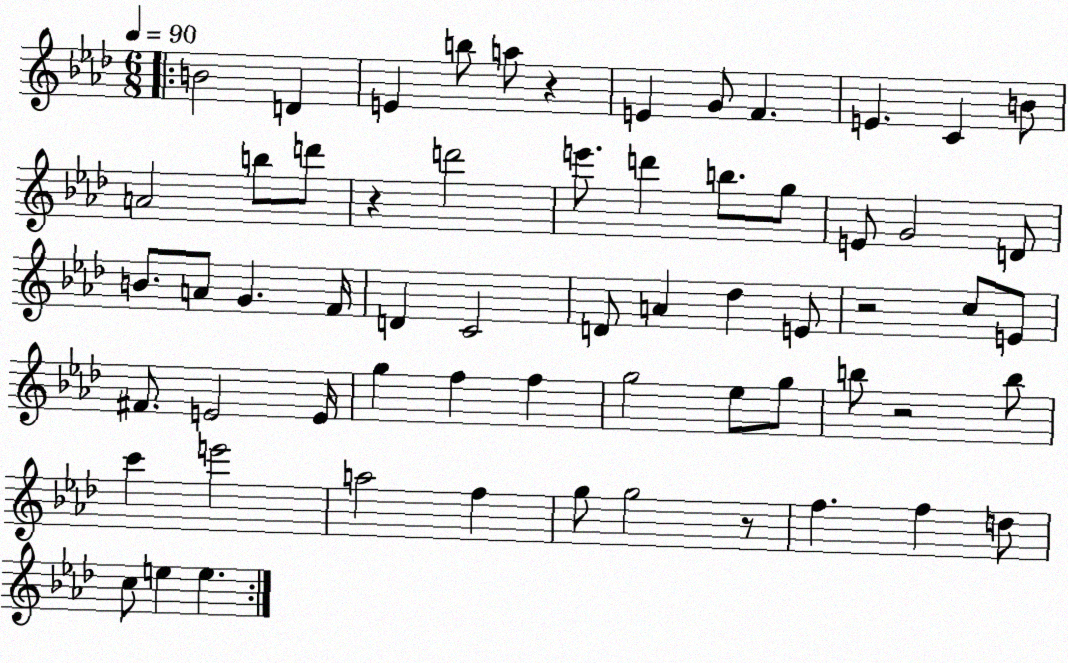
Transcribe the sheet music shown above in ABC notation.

X:1
T:
M:6/8
L:1/8
Q:1/4=90
K:Ab
|: =B4 =D2 | =E2 =b =a z2 | =E2 G F3 | =E3 C2 =B |
=A4 =b =d' | z2 =d'4 | =e'3/2 =d'2 =b3/2 g | =E G4 =D |
=B3/2 =A G3 F/2 | =D2 C4 | =D =A2 _d2 =E | z4 c =E |
^F3/2 =E4 =E/2 | g2 f2 f2 | g4 e g | =b z4 =b |
c'2 =e'4 | =a4 f2 | g g4 z | f3 f2 =d |
c =e2 =e3 :|